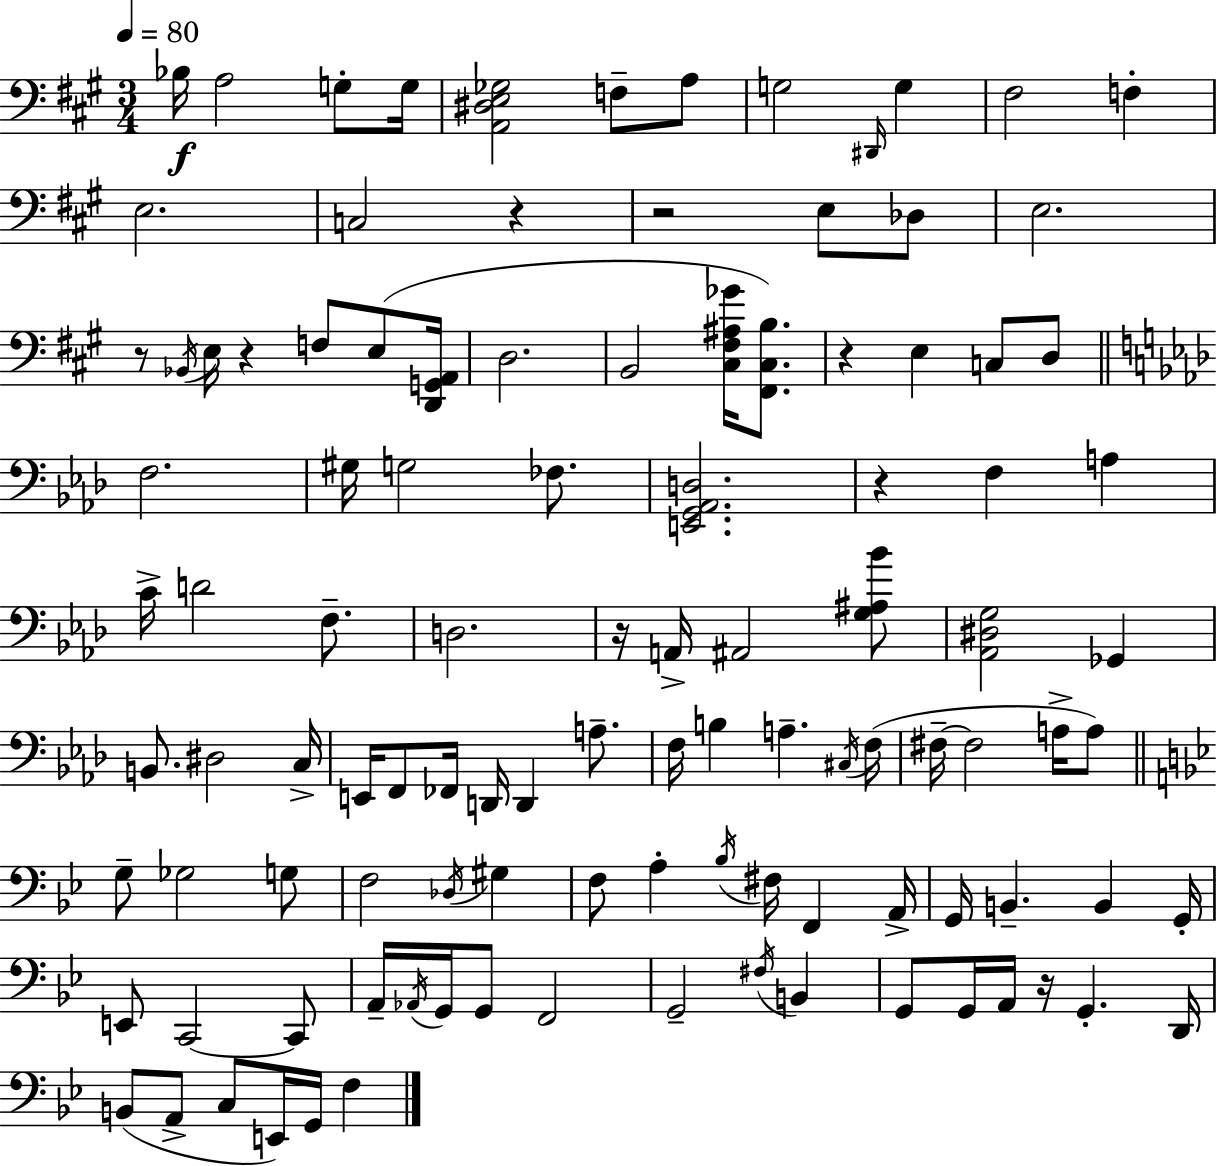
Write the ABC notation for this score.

X:1
T:
M:3/4
L:1/8
Q:1/4=80
K:A clef=bass
!f!_B,/2 A,4 .=G, =G,/2 | [A,,^D,E,_G,]4 !tenuto!=F, A, | =G,4 {^D,,/2} =G,2 | F,4 .=F,2 |
E,6 | =C,4 z2 | z4 E, _D, | E,6 |
z {/_B,,/2} E,/2 z2 =F, (E, [D,,=G,,A,,]/2 | D,6 | B,,4 [C,F,^A,_G]/2 [F,,C,B,]3/2) | z2 E,2 =C, D, ||
K:Fm clef=bass
F,6 | ^G,/2 =G,4 _F,3/2 | [=E,,G,,A,,=D,]6 | z2 F,2 =A,2 |
!accent!C/2 =D4 !tenuto!F,3/2 | =D,6 | z/2 !accent!=A,,/2 ^A,,4 [G,^A,B] | [A,,^D,G,]4 _G,,2 |
=B,,3/2 ^D,4 !accent!C,/2 | =E,,/2 F,, _F,,/2 =D,,/2 =D,,2 !tenuto!=A,3/2 | F,/2 =B,2 !tenuto!=A,3 {/^C,/2} (F,/2 | !tenuto!^F,/2- ^F,4 !accent!=A,/2 =A,) ||
K:Bb clef=bass
!tenuto!G, _G,4 =G, | F,4 {/_D,/2} ^G,2 | F, .A,2 {/B,/2} ^F,/2 =F,,2 !accent!A,,/2 | G,,/2 !tenuto!=B,,3 =B,,2 .G,,/2 |
=E,, C,,4- C,, | !tenuto!A,,/2 {/_A,,/2} G,,/2 G,, F,,4 | !tenuto!G,,4 {/^F,/2} =B,,2 | G,, G,,/2 A,,/2 z/2 .G,,3 D,,/2 |
(=B,, !accent!A,, C, =E,,/2) G,,/2 F,2 |]